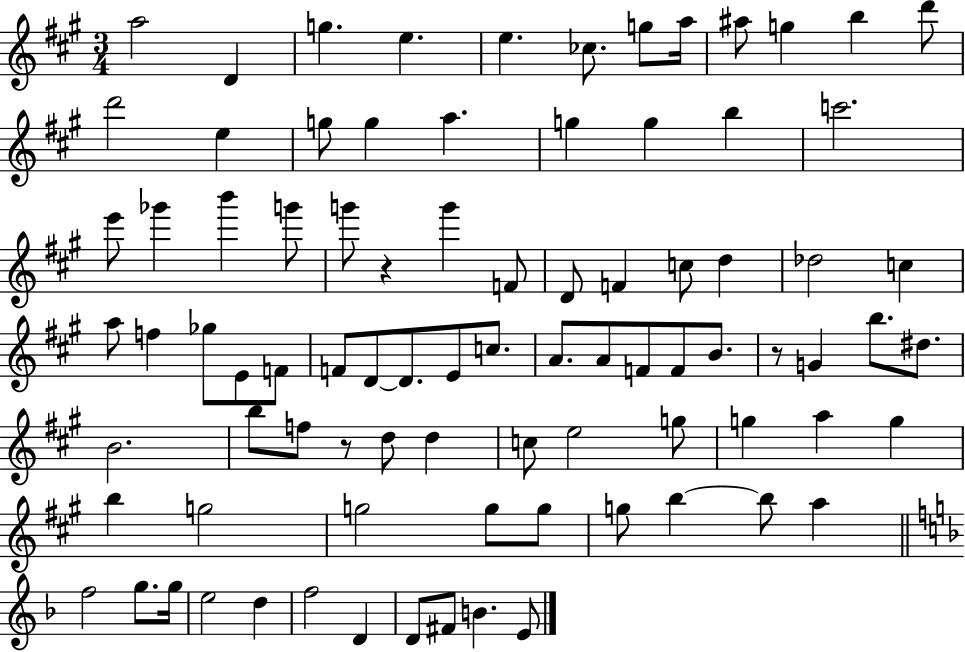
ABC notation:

X:1
T:
M:3/4
L:1/8
K:A
a4 D2 | =g3 e3 | e3 _c3/2 =g a/2 | ^a =g2 b2 d' |
d'4 e2 | =g =g2 a3 | =g2 =g2 b2 | =c'6 |
e' _g'2 b'2 =g' | =g' z2 =g'2 =F | D =F2 =c d2 | _d4 =c2 |
a =f2 _g E =F | =F D- D3/2 E =c3/2 | A3/2 A =F =F B3/2 | z =G2 b3/2 ^d3/2 |
B6 | b =f z d d2 | =c e4 =g | =g2 a2 =g2 |
b2 =g4 | =g4 =g =g | =g b2- b a2 ||
K:Dm
f4 g3/2 g/2 | e4 d2 | f4 D2 | D ^F =B3 E |]